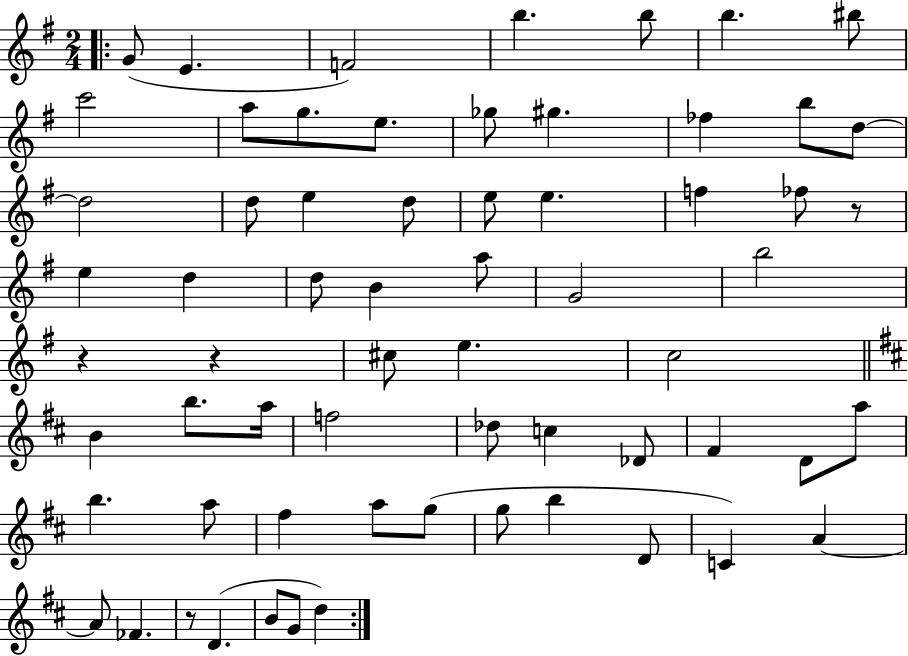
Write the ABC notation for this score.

X:1
T:
M:2/4
L:1/8
K:G
|: (G E3 | =F4) | b3 b | b3 ^b |
c'4 | a g3/2 e3/2 | _g ^g3 | _f2 b d- |
d4 | d e2 d | e e3 | =f2 _f z |
e2 d2 | d B2 a | G4 | b4 |
z2 z2 | ^c e3 | c4 ||
K:D
B2 b3/2 a/2 | =f4 | _d =c2 _D | F2 D a |
b3 a | f2 a (g | g b2 D | =C2) A2- |
A _F3 | z (D3 | B G d2) :|